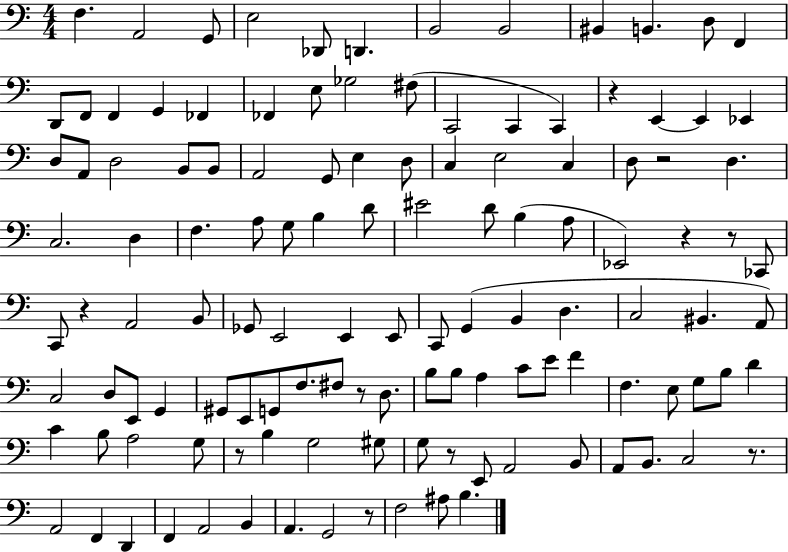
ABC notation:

X:1
T:
M:4/4
L:1/8
K:C clef=bass
F,3 A,,4 G,, | E,4 _D,, =D,,3 | B,,4 B,,4 | ^B,,2 =B,,3 D, F,,2 |
D,, F,, F,,2 G,,2 _F,,2 | _F,,2 E, _G,4 (^F, | C,,4 C,,2 C,,2) | z2 E,,2- E,,2 _E,,2 |
D, A,, D,4 B,, B,, | A,,4 G,, E,2 D, | C,2 E,4 C,2 | D, z4 D,3 |
C,6 D,2 | F,3 A, G, B,2 D | ^E4 D (B,2 A, | _E,,4) z2 z _C,, |
C,, z2 A,,4 B,, | _G,, E,,4 E,,2 E,, | C,, (G,,2 B,,2 D,3 | C,4 ^B,,3 A,,) |
C,4 D, E,, G,,2 | ^G,, E,, =G,, F,3/2 ^F, z D,3/2 | B, B, A,2 C E F2 | F,3 E, G, B, D2 |
C2 B, A,4 G, | z B,2 G,4 ^G, | G, z E,, A,,4 B,, | A,, B,,3/2 C,4 z3/2 |
A,,4 F,,2 D,,2 | F,,2 A,,4 B,,2 | A,,3 G,,4 z | F,4 ^A, B,3 |]